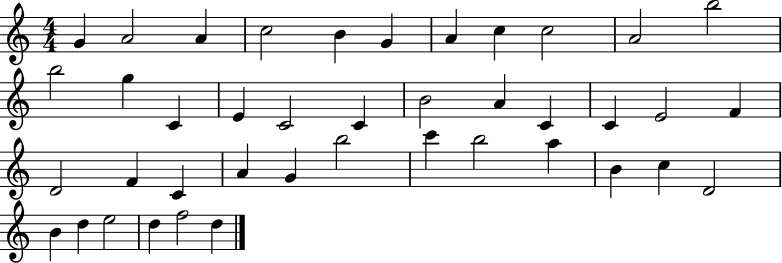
{
  \clef treble
  \numericTimeSignature
  \time 4/4
  \key c \major
  g'4 a'2 a'4 | c''2 b'4 g'4 | a'4 c''4 c''2 | a'2 b''2 | \break b''2 g''4 c'4 | e'4 c'2 c'4 | b'2 a'4 c'4 | c'4 e'2 f'4 | \break d'2 f'4 c'4 | a'4 g'4 b''2 | c'''4 b''2 a''4 | b'4 c''4 d'2 | \break b'4 d''4 e''2 | d''4 f''2 d''4 | \bar "|."
}